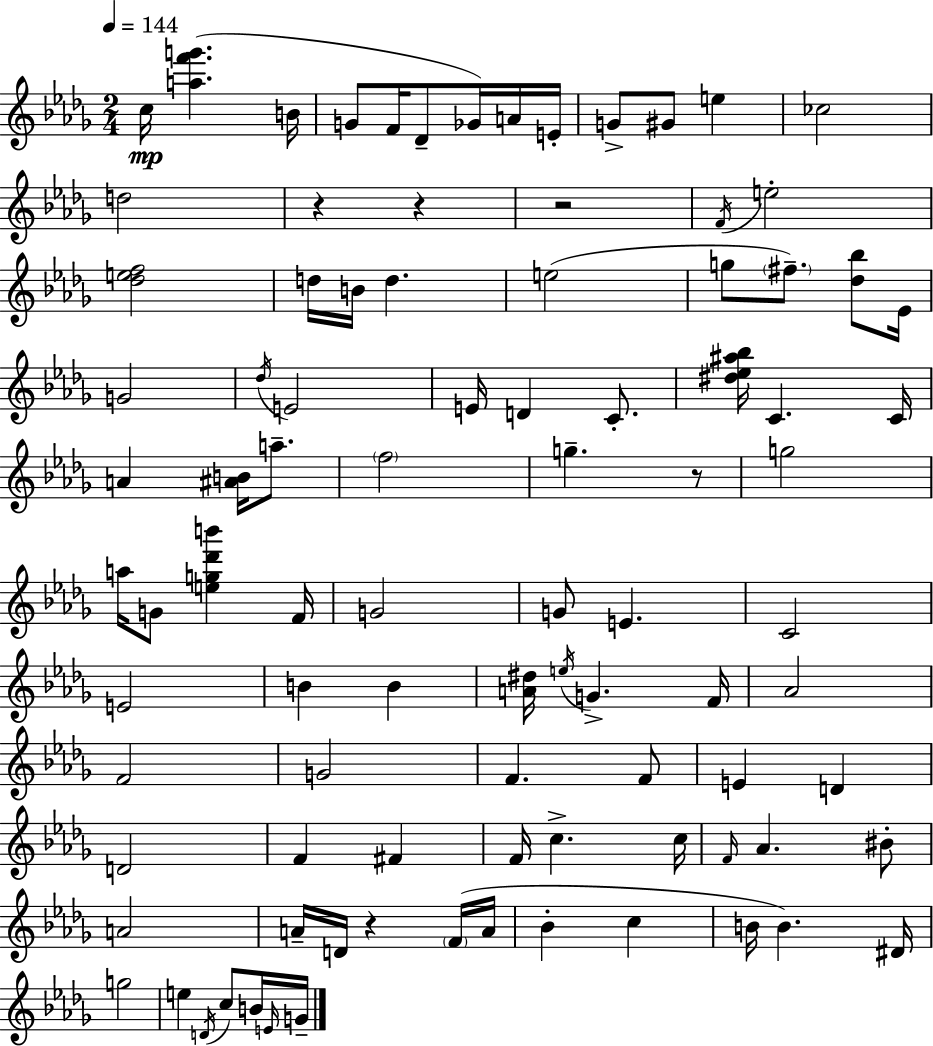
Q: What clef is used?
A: treble